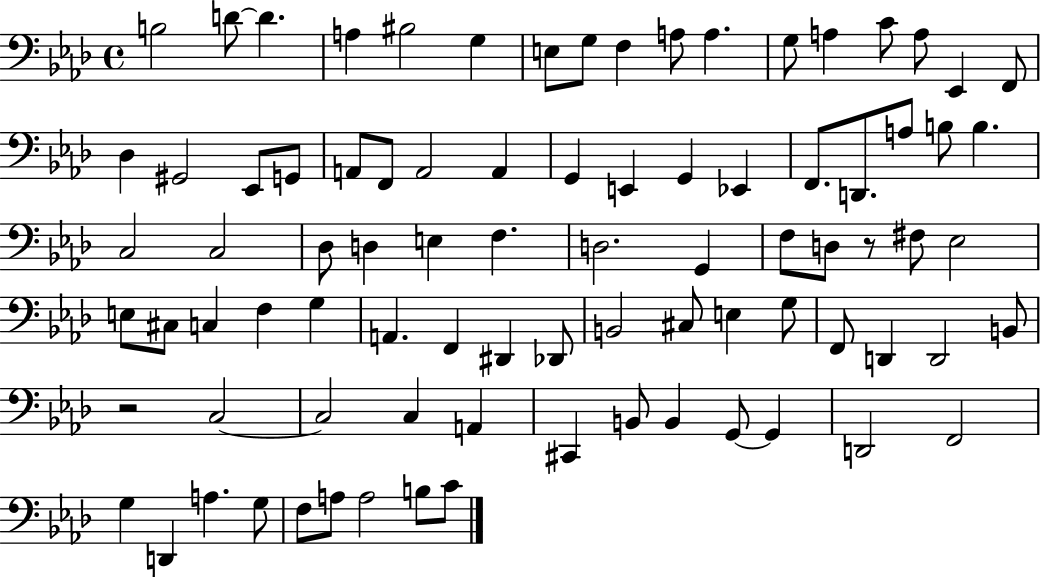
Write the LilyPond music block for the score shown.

{
  \clef bass
  \time 4/4
  \defaultTimeSignature
  \key aes \major
  b2 d'8~ d'4. | a4 bis2 g4 | e8 g8 f4 a8 a4. | g8 a4 c'8 a8 ees,4 f,8 | \break des4 gis,2 ees,8 g,8 | a,8 f,8 a,2 a,4 | g,4 e,4 g,4 ees,4 | f,8. d,8. a8 b8 b4. | \break c2 c2 | des8 d4 e4 f4. | d2. g,4 | f8 d8 r8 fis8 ees2 | \break e8 cis8 c4 f4 g4 | a,4. f,4 dis,4 des,8 | b,2 cis8 e4 g8 | f,8 d,4 d,2 b,8 | \break r2 c2~ | c2 c4 a,4 | cis,4 b,8 b,4 g,8~ g,4 | d,2 f,2 | \break g4 d,4 a4. g8 | f8 a8 a2 b8 c'8 | \bar "|."
}